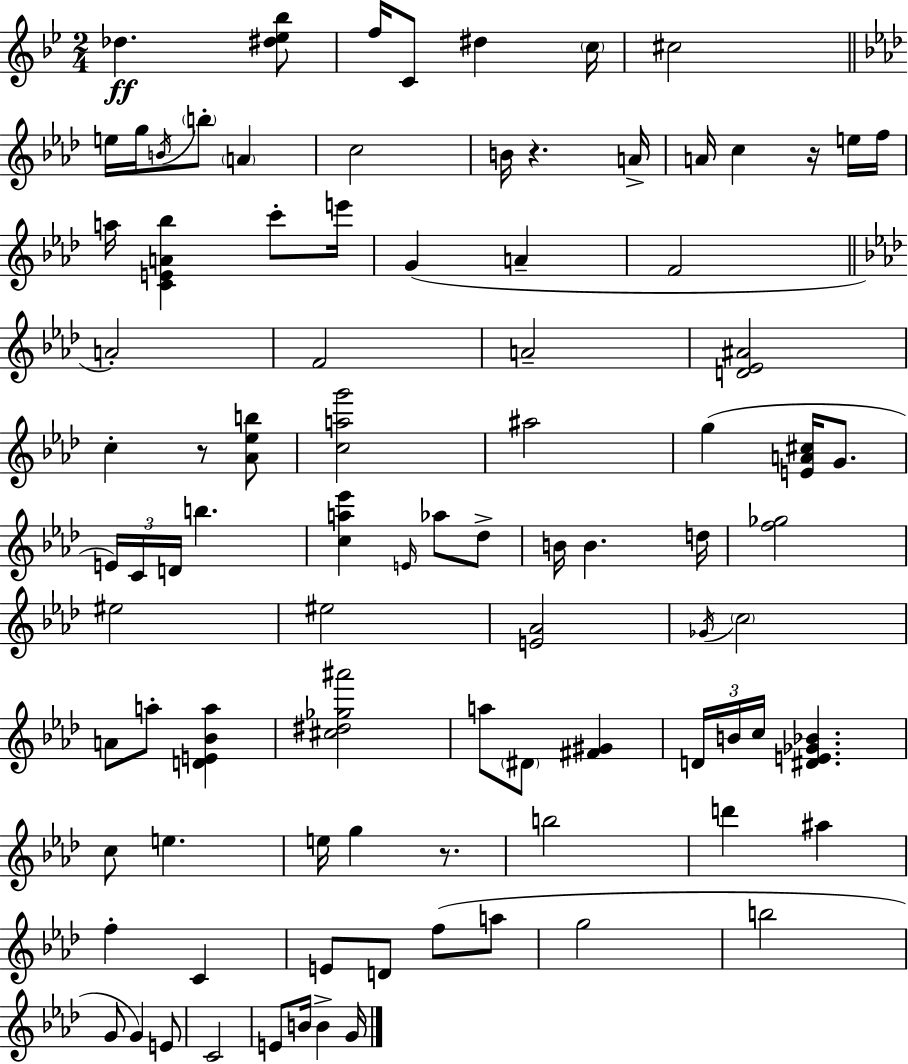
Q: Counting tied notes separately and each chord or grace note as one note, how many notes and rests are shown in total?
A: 92